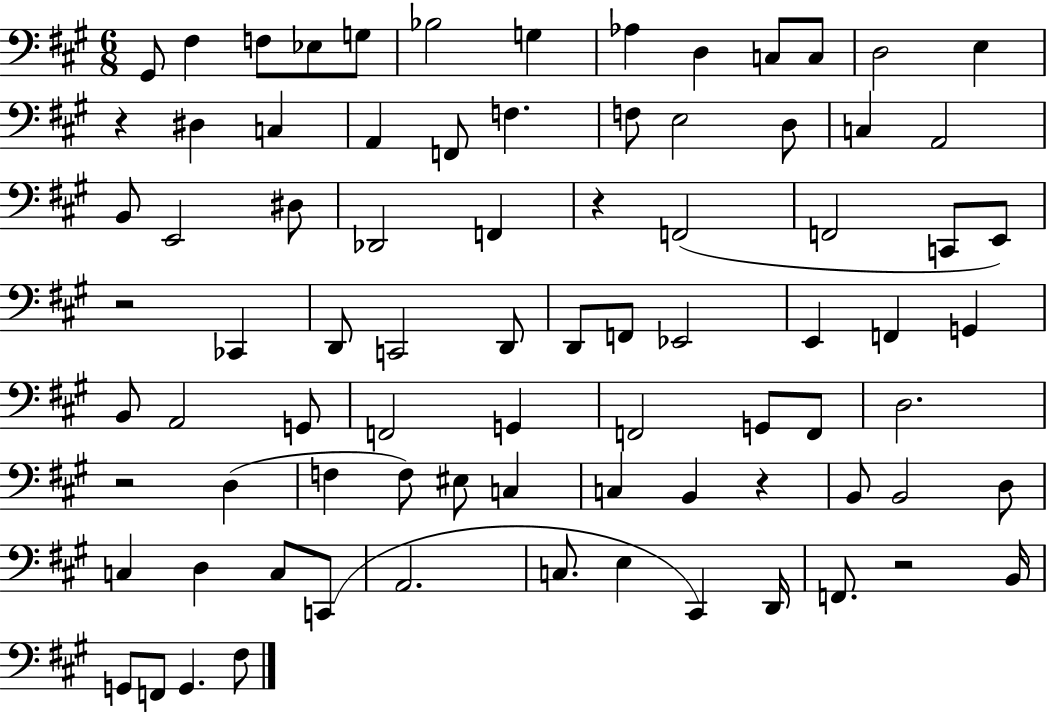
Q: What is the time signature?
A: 6/8